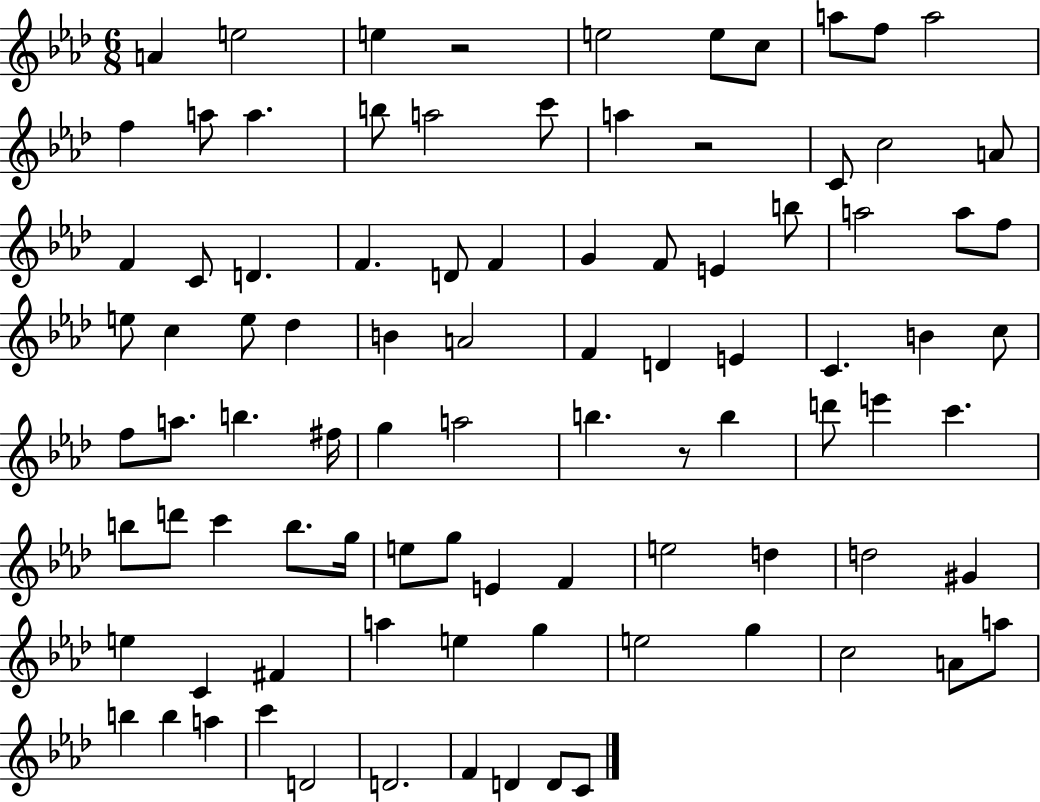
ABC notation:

X:1
T:
M:6/8
L:1/8
K:Ab
=A2 =e4 | =e2 z4 | =e4 =e c | =a f =a4 |
f2 =a =a3 | =b =a4 c' | =a2 z4 | C c4 =A |
F2 C =D3 | F3 =D F2 | G2 F =E2 =b | =a4 =a f |
=e c2 =e d2 | =B2 =A4 | F2 =D2 =E2 | C3 =B2 c |
f =a3/2 =b3 ^f/2 | g2 =a4 | =b3 z =b2 | =d' =e'2 c'3 |
=b =d' c'2 =b3/2 g/2 | =e g =E2 F2 | =e4 =d2 | =d4 ^G2 |
=e2 C2 ^F2 | =a2 =e2 g2 | =e4 g2 | c4 =A =a |
=b2 =b2 =a2 | c'2 =D4 | =D6 | F2 =D2 =D C |]